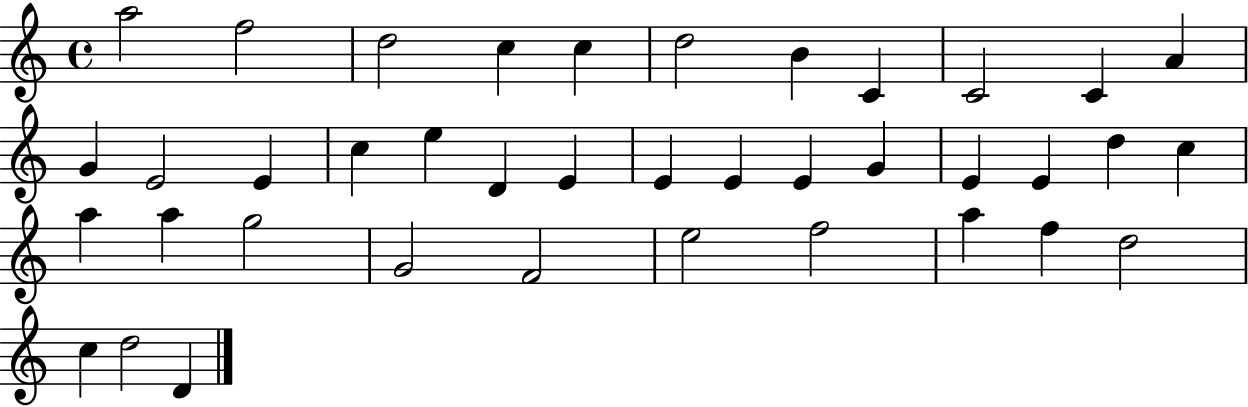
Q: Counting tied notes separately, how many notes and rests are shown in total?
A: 39